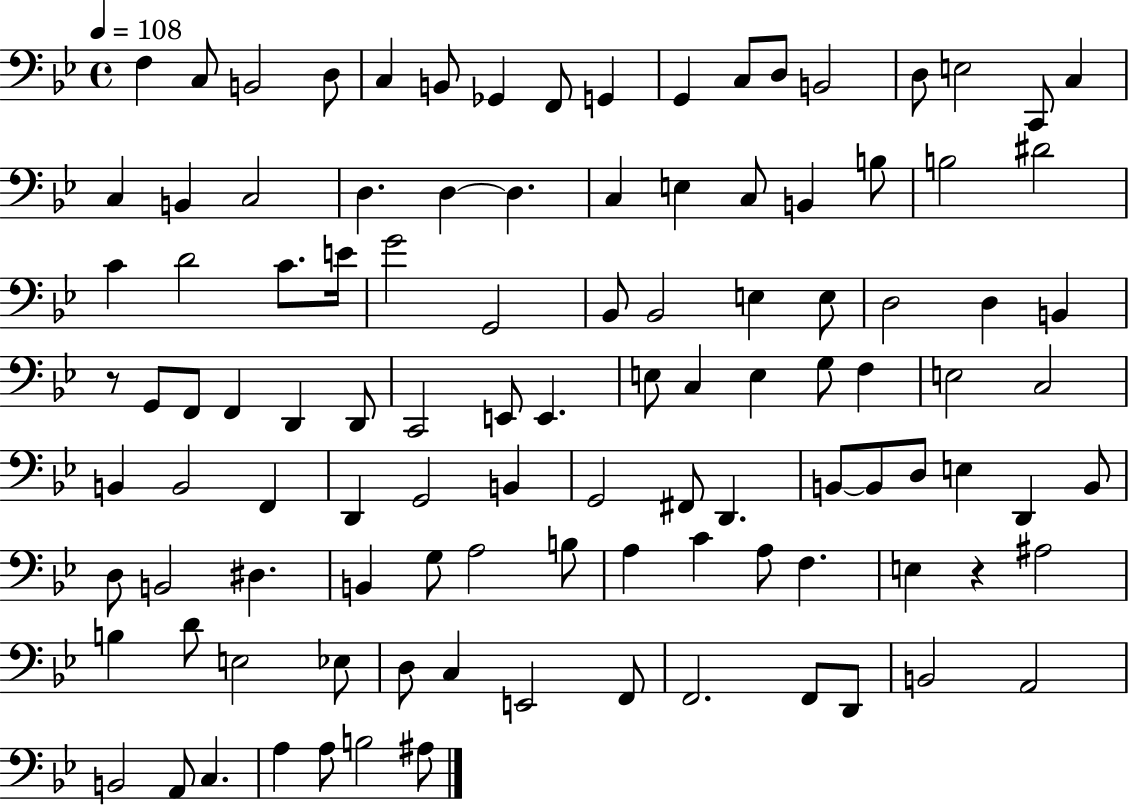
{
  \clef bass
  \time 4/4
  \defaultTimeSignature
  \key bes \major
  \tempo 4 = 108
  f4 c8 b,2 d8 | c4 b,8 ges,4 f,8 g,4 | g,4 c8 d8 b,2 | d8 e2 c,8 c4 | \break c4 b,4 c2 | d4. d4~ d4. | c4 e4 c8 b,4 b8 | b2 dis'2 | \break c'4 d'2 c'8. e'16 | g'2 g,2 | bes,8 bes,2 e4 e8 | d2 d4 b,4 | \break r8 g,8 f,8 f,4 d,4 d,8 | c,2 e,8 e,4. | e8 c4 e4 g8 f4 | e2 c2 | \break b,4 b,2 f,4 | d,4 g,2 b,4 | g,2 fis,8 d,4. | b,8~ b,8 d8 e4 d,4 b,8 | \break d8 b,2 dis4. | b,4 g8 a2 b8 | a4 c'4 a8 f4. | e4 r4 ais2 | \break b4 d'8 e2 ees8 | d8 c4 e,2 f,8 | f,2. f,8 d,8 | b,2 a,2 | \break b,2 a,8 c4. | a4 a8 b2 ais8 | \bar "|."
}